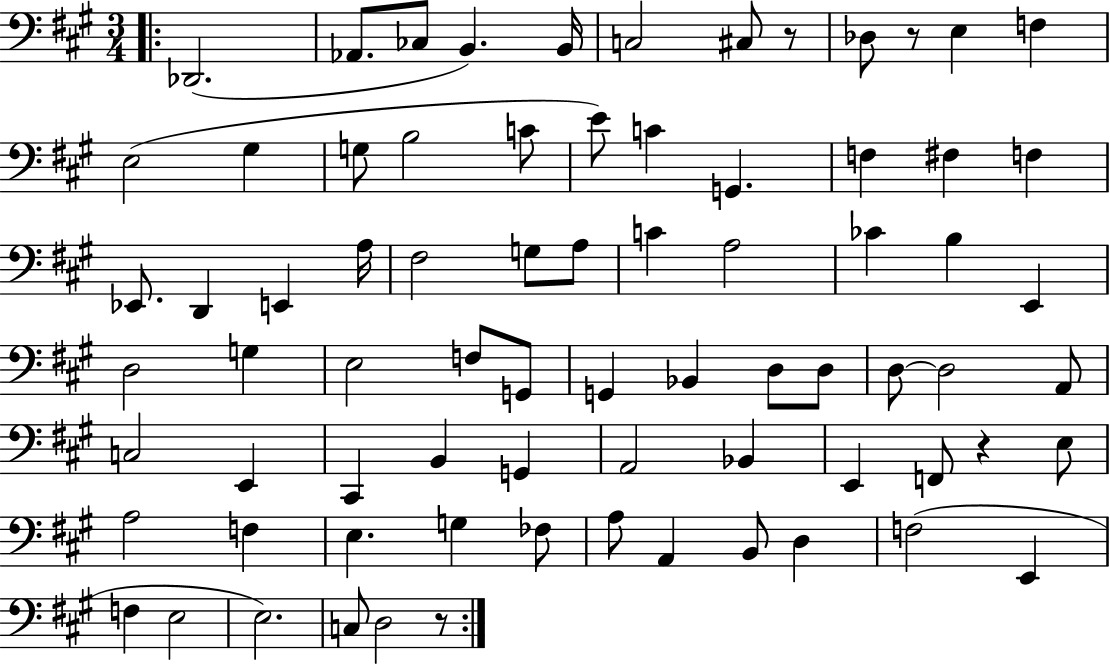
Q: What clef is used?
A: bass